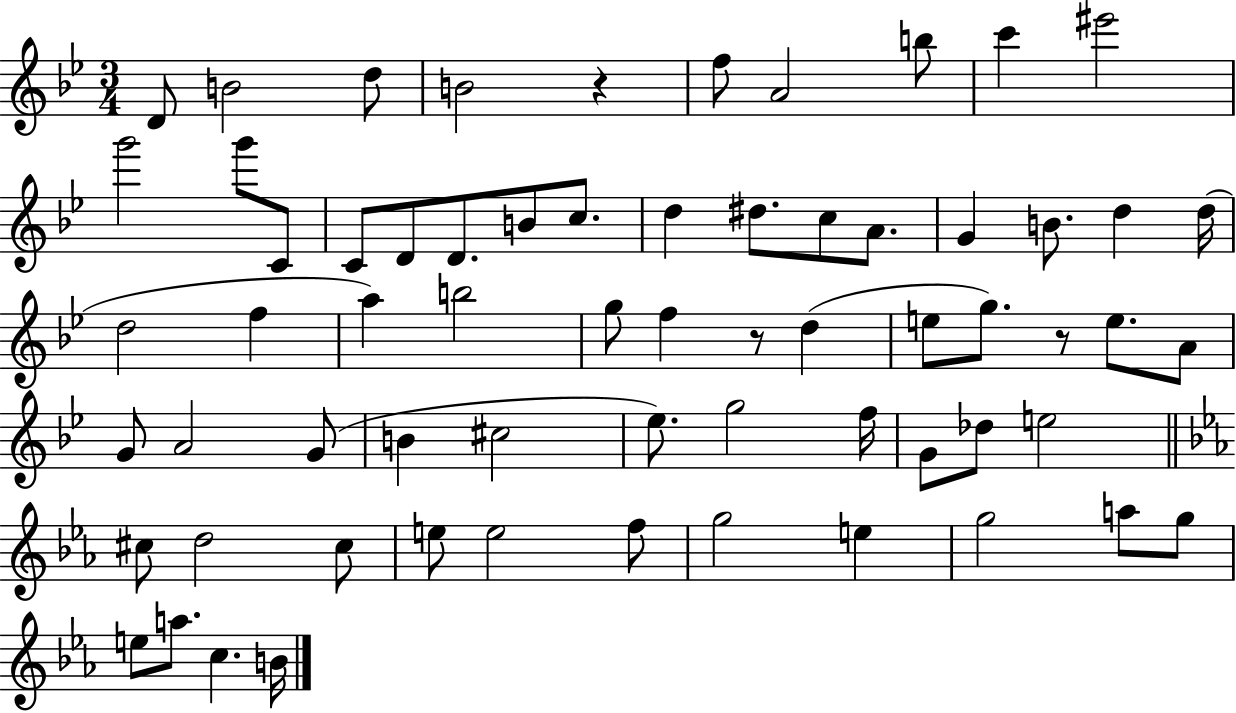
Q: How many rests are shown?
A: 3